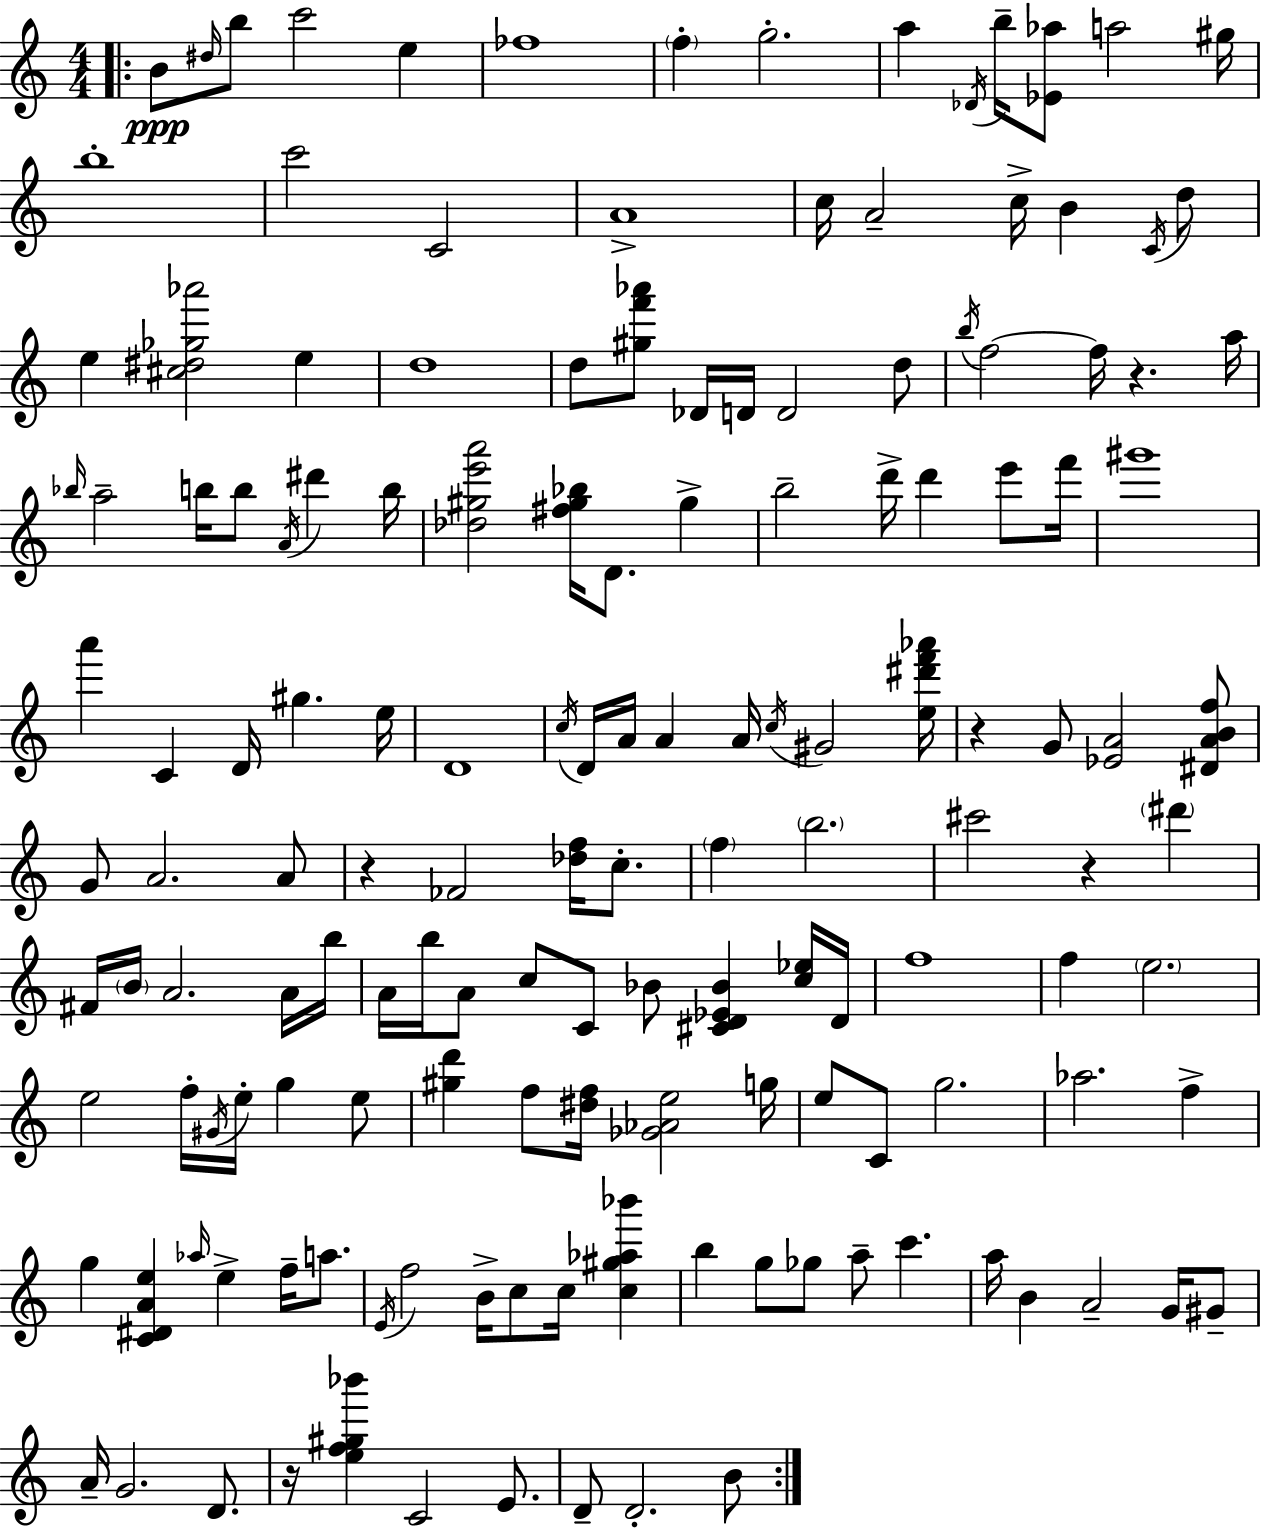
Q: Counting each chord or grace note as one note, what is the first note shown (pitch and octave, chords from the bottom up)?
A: B4